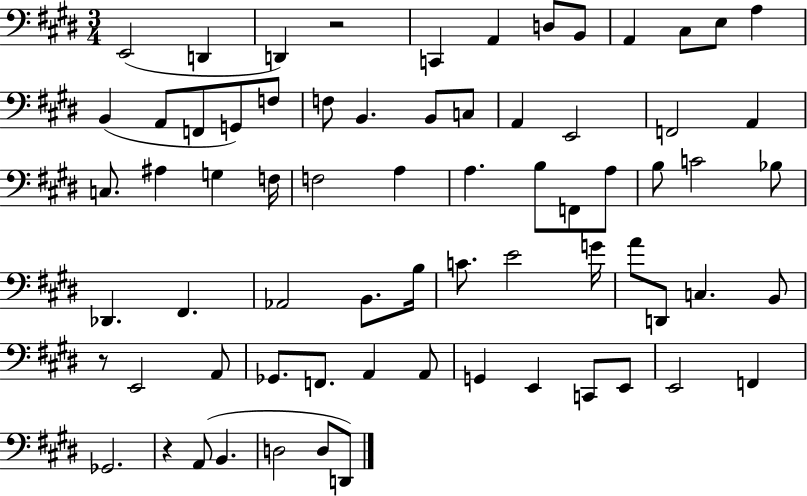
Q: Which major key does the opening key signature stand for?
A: E major